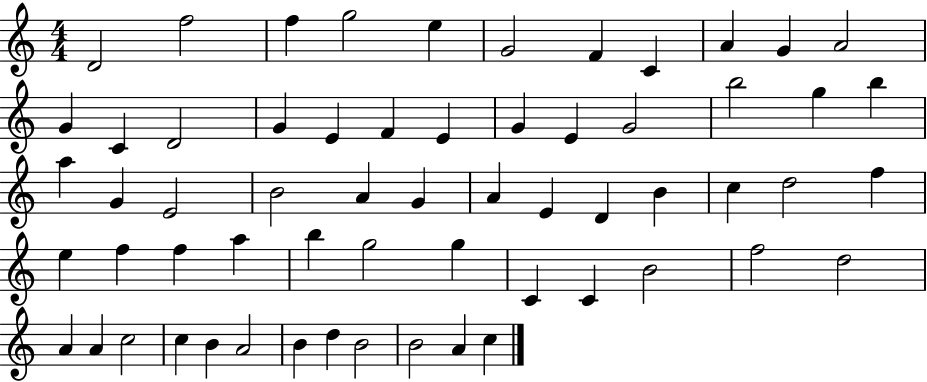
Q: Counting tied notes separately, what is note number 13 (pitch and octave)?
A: C4